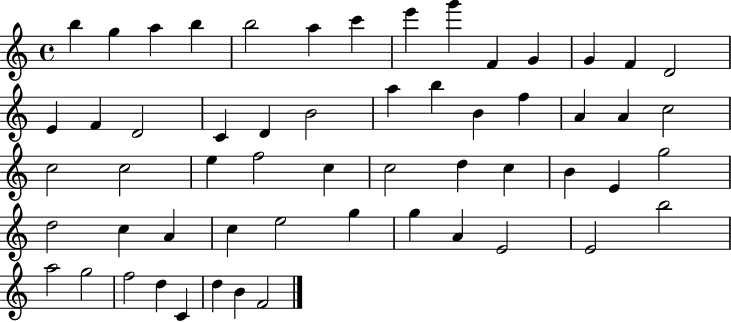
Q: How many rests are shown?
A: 0